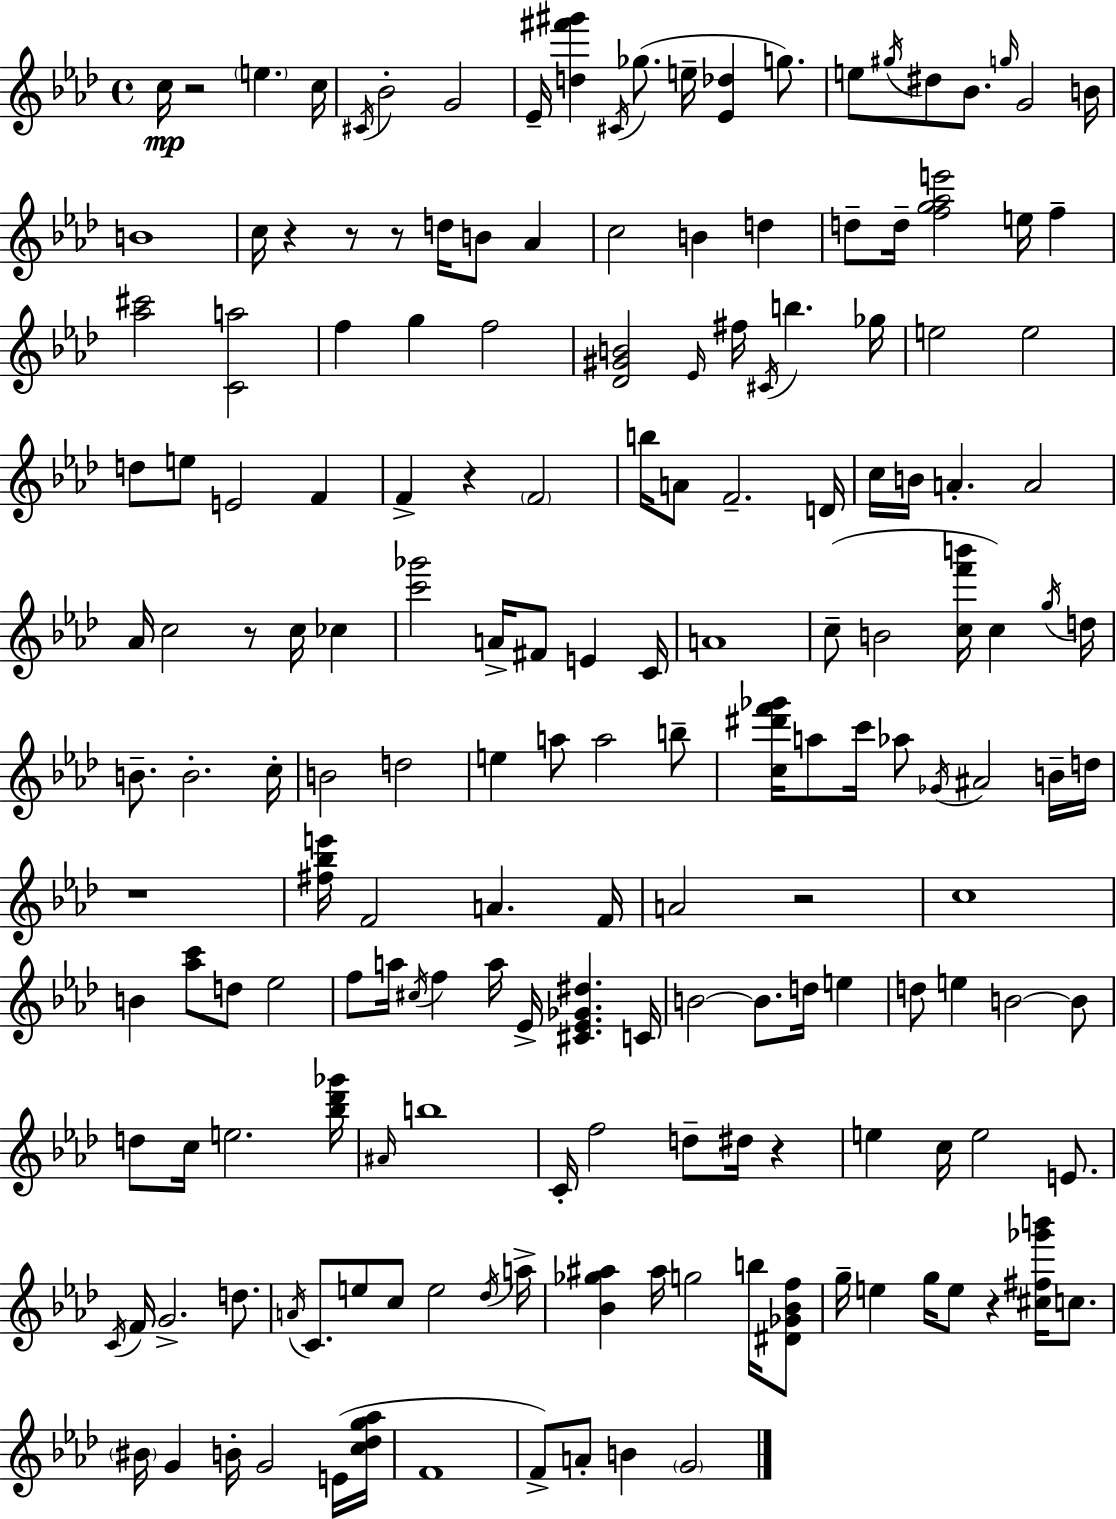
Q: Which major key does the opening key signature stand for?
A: Ab major